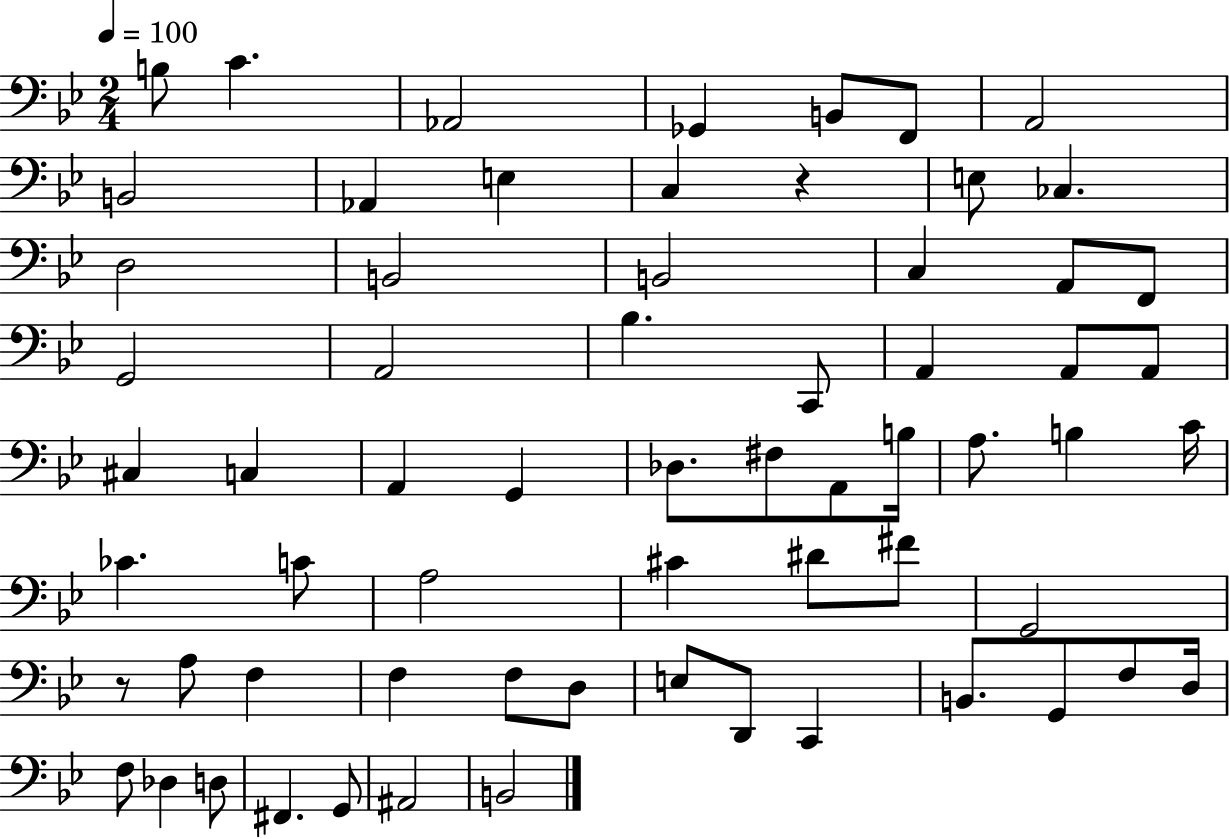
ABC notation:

X:1
T:
M:2/4
L:1/8
Q:1/4=100
K:Bb clef=bass
=B, C3 | _A,,4 | _G,,2 =B,, F,, | A,,4 |
=B,,4 | _A,,2 =E,2 | C,2 z2 | =E, _C,3 |
D,4 | =B,,4 | =B,,4 | C,2 A,, F,, |
G,,4 | A,,4 | B,3 C,, | A,,2 A,, A,, |
^C,2 =C,2 | A,,2 G,,2 | _D,3/2 ^F, A,, =B,/2 | A,3/2 =B,2 C/2 |
_C3 =C | A,4 | ^C2 ^D ^F | G,,4 |
z A, F,2 | F,2 F, D, | =E, D,, C,,2 | =B,,3/2 G,, F, D,/2 |
F, _D,2 =D, | ^F,,3 G,, | ^A,,4 | =B,,4 |]